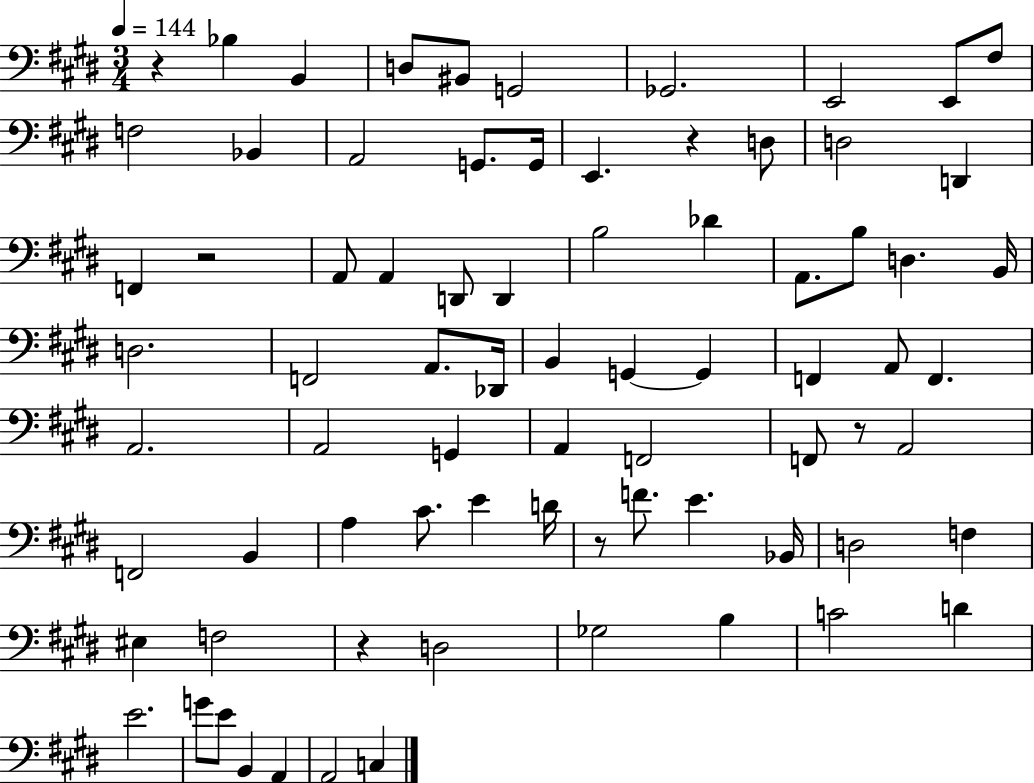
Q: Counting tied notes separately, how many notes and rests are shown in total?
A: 77